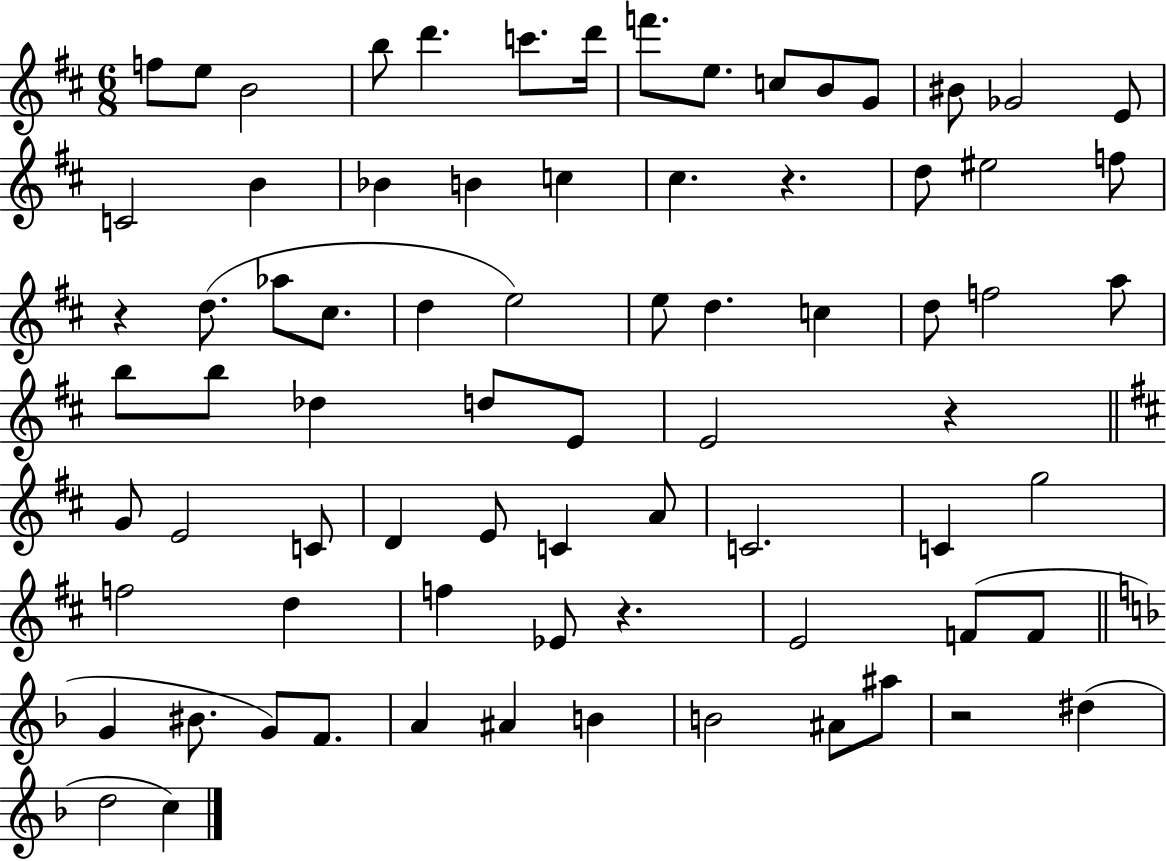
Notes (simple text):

F5/e E5/e B4/h B5/e D6/q. C6/e. D6/s F6/e. E5/e. C5/e B4/e G4/e B#4/e Gb4/h E4/e C4/h B4/q Bb4/q B4/q C5/q C#5/q. R/q. D5/e E#5/h F5/e R/q D5/e. Ab5/e C#5/e. D5/q E5/h E5/e D5/q. C5/q D5/e F5/h A5/e B5/e B5/e Db5/q D5/e E4/e E4/h R/q G4/e E4/h C4/e D4/q E4/e C4/q A4/e C4/h. C4/q G5/h F5/h D5/q F5/q Eb4/e R/q. E4/h F4/e F4/e G4/q B#4/e. G4/e F4/e. A4/q A#4/q B4/q B4/h A#4/e A#5/e R/h D#5/q D5/h C5/q